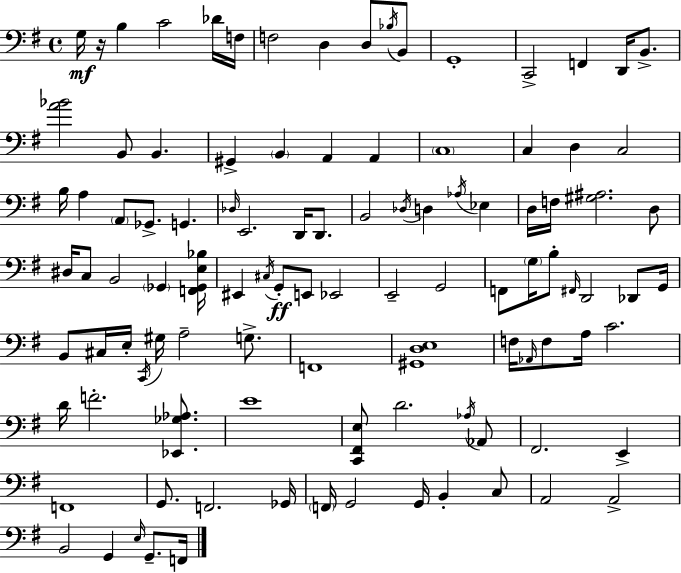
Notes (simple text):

G3/s R/s B3/q C4/h Db4/s F3/s F3/h D3/q D3/e {Bb3/s} B2/e G2/w C2/h F2/q D2/s B2/e. [A4,Bb4]/h B2/e B2/q. G#2/q B2/q A2/q A2/q C3/w C3/q D3/q C3/h B3/s A3/q A2/e Gb2/e. G2/q. {Db3/s} E2/h. D2/s D2/e. B2/h {Db3/s} D3/q {Ab3/s} Eb3/q D3/s F3/s [G#3,A#3]/h. D3/e D#3/s C3/e B2/h Gb2/q [F2,Gb2,E3,Bb3]/s E#2/q {C#3/s} G2/e E2/e Eb2/h E2/h G2/h F2/e G3/s B3/e {F#2/s} D2/h Db2/e G2/s B2/e C#3/s E3/s {C2/s} G#3/s A3/h G3/e. F2/w [G#2,D3,E3]/w F3/s {Ab2/s} F3/e A3/s C4/h. D4/s F4/h. [Eb2,Gb3,Ab3]/e. E4/w [C2,F#2,E3]/e D4/h. {Ab3/s} Ab2/e F#2/h. E2/q F2/w G2/e. F2/h. Gb2/s F2/s G2/h G2/s B2/q C3/e A2/h A2/h B2/h G2/q {E3/s} G2/e. F2/s